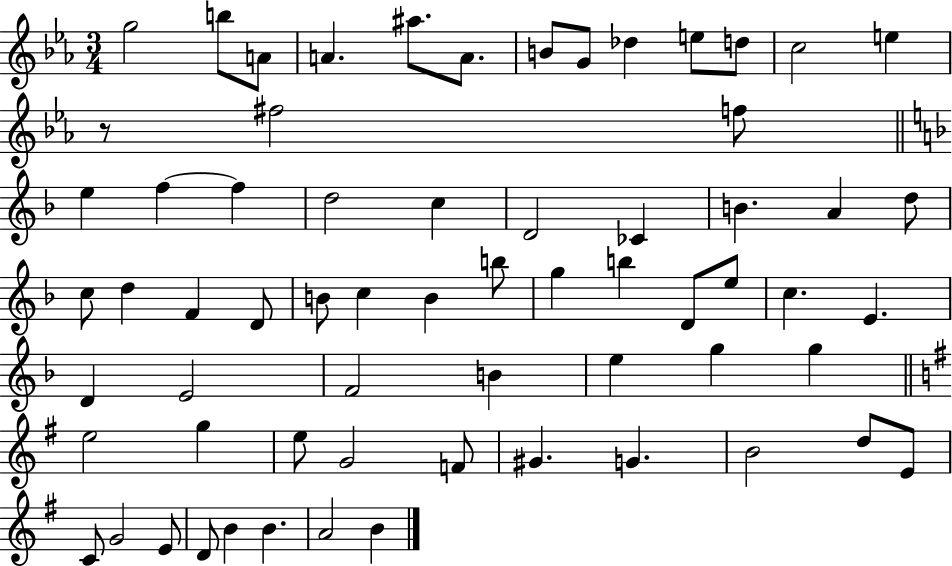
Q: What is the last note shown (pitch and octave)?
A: B4